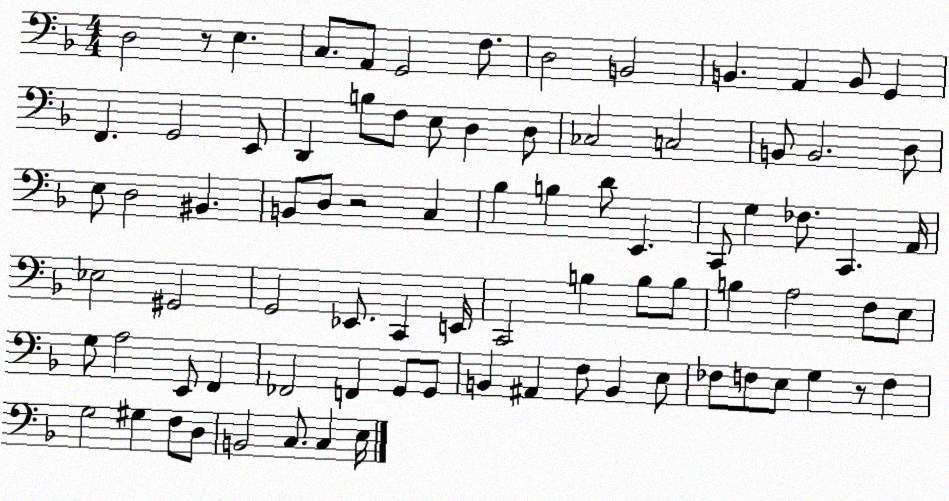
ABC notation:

X:1
T:
M:4/4
L:1/8
K:F clef=bass
D,4 z E,3 | C,3/2 A,, G,,4 F,3/2 | D,4 =B,,4 | =B,,3 A,,2 =B,, G,,2 |
F,,3 G,,4 E,, | D,,2 =B, F, E, D,2 D, | _C,4 =C,4 | =B,, =B,,6 D, |
E, D,4 ^B,,3 | =B,, D, z4 C,2 | B,2 =B,2 D E,,3 | C,, G,2 _F,3/2 C,,3 A,,/2 |
_E,4 ^G,,4 | G,,4 _E,,3/2 C,,2 =E,,/2 | C,,4 =B,2 =B, =B, | =B,2 A,4 F, E, |
G, A,4 E,, F,,2 | _F,,4 =F,,2 G,, G,, | =B,,2 ^A,,2 F, =B,,2 E, | _F, =F, E, G,2 z =F,2 |
G,4 ^G,2 F, D, | =B,,4 C,3/2 C,2 E,/2 |]